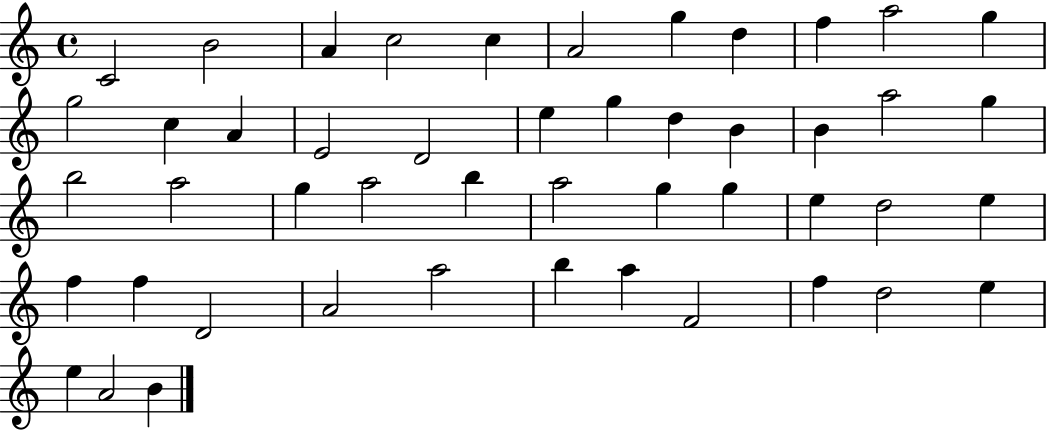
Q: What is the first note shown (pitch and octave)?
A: C4